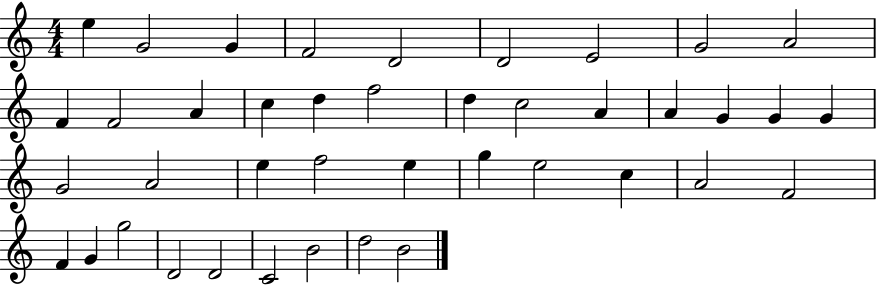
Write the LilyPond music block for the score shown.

{
  \clef treble
  \numericTimeSignature
  \time 4/4
  \key c \major
  e''4 g'2 g'4 | f'2 d'2 | d'2 e'2 | g'2 a'2 | \break f'4 f'2 a'4 | c''4 d''4 f''2 | d''4 c''2 a'4 | a'4 g'4 g'4 g'4 | \break g'2 a'2 | e''4 f''2 e''4 | g''4 e''2 c''4 | a'2 f'2 | \break f'4 g'4 g''2 | d'2 d'2 | c'2 b'2 | d''2 b'2 | \break \bar "|."
}